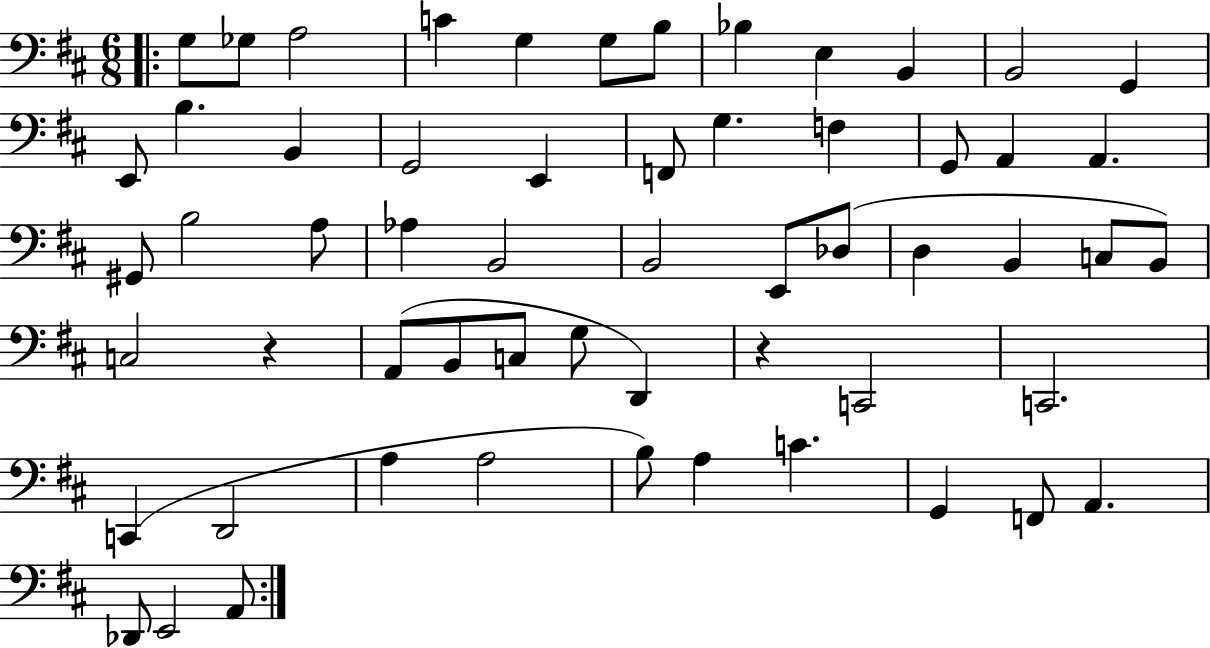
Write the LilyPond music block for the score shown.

{
  \clef bass
  \numericTimeSignature
  \time 6/8
  \key d \major
  \repeat volta 2 { \bar ".|:" g8 ges8 a2 | c'4 g4 g8 b8 | bes4 e4 b,4 | b,2 g,4 | \break e,8 b4. b,4 | g,2 e,4 | f,8 g4. f4 | g,8 a,4 a,4. | \break gis,8 b2 a8 | aes4 b,2 | b,2 e,8 des8( | d4 b,4 c8 b,8) | \break c2 r4 | a,8( b,8 c8 g8 d,4) | r4 c,2 | c,2. | \break c,4( d,2 | a4 a2 | b8) a4 c'4. | g,4 f,8 a,4. | \break des,8 e,2 a,8 | }
}